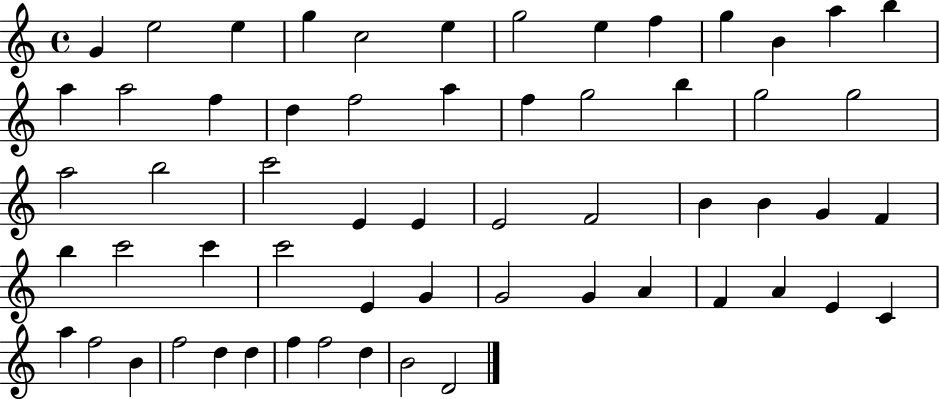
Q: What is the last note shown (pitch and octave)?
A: D4